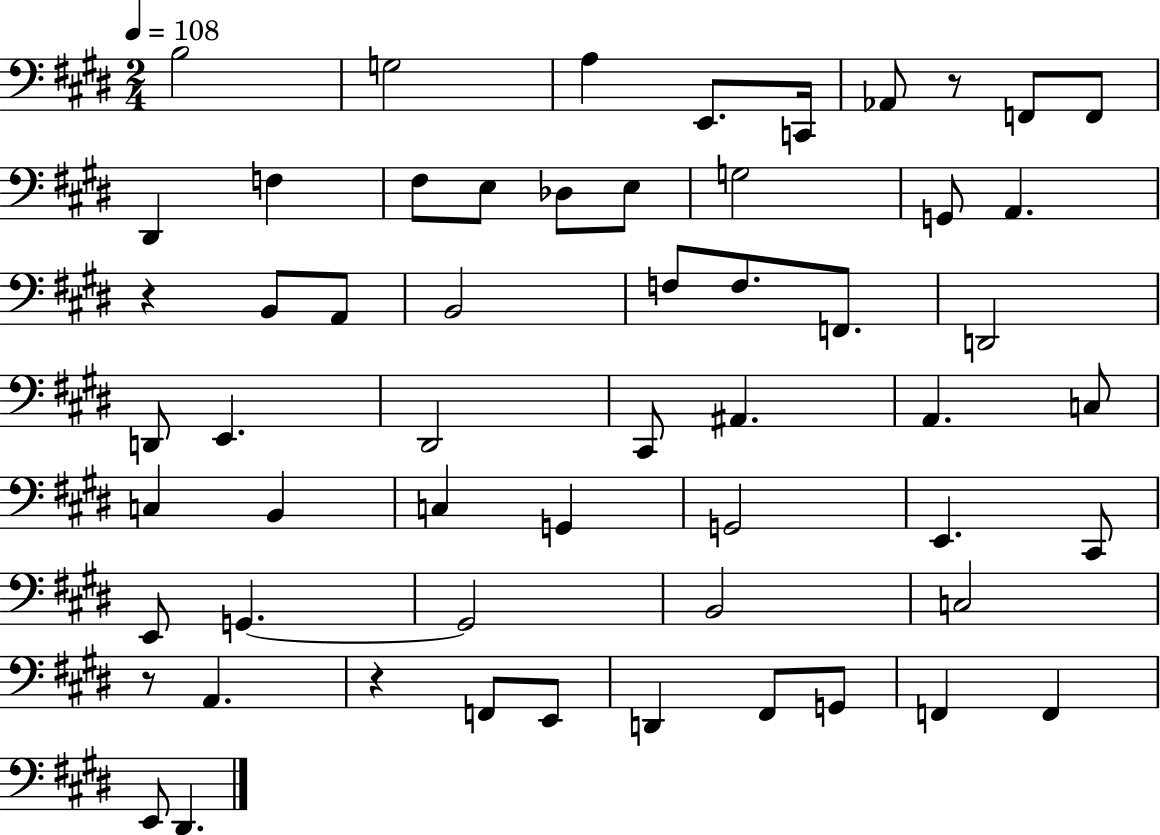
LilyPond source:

{
  \clef bass
  \numericTimeSignature
  \time 2/4
  \key e \major
  \tempo 4 = 108
  b2 | g2 | a4 e,8. c,16 | aes,8 r8 f,8 f,8 | \break dis,4 f4 | fis8 e8 des8 e8 | g2 | g,8 a,4. | \break r4 b,8 a,8 | b,2 | f8 f8. f,8. | d,2 | \break d,8 e,4. | dis,2 | cis,8 ais,4. | a,4. c8 | \break c4 b,4 | c4 g,4 | g,2 | e,4. cis,8 | \break e,8 g,4.~ | g,2 | b,2 | c2 | \break r8 a,4. | r4 f,8 e,8 | d,4 fis,8 g,8 | f,4 f,4 | \break e,8 dis,4. | \bar "|."
}